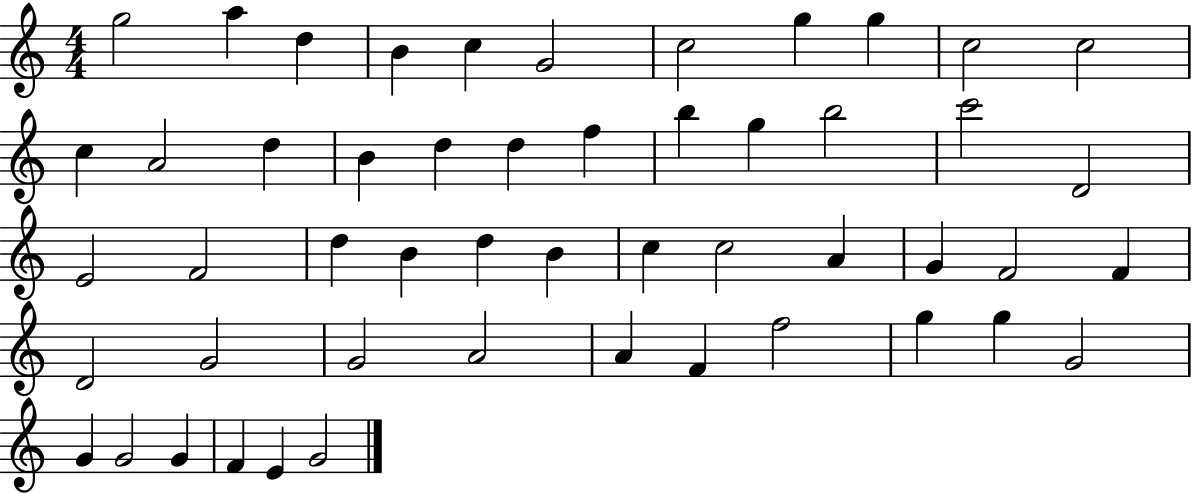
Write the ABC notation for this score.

X:1
T:
M:4/4
L:1/8
K:C
g4 a2 d2 | B2 c2 G4 | c4 g2 g2 | c4 c4 |
c2 A4 d2 | B2 d2 d2 f2 | b2 g2 b4 | c'4 D4 |
E4 F4 | d2 B2 d2 B2 | c2 c4 A2 | G2 F4 F2 |
D4 G4 | G4 A4 | A2 F2 f4 | g2 g2 G4 |
G2 G4 G2 | F2 E2 G4 |]